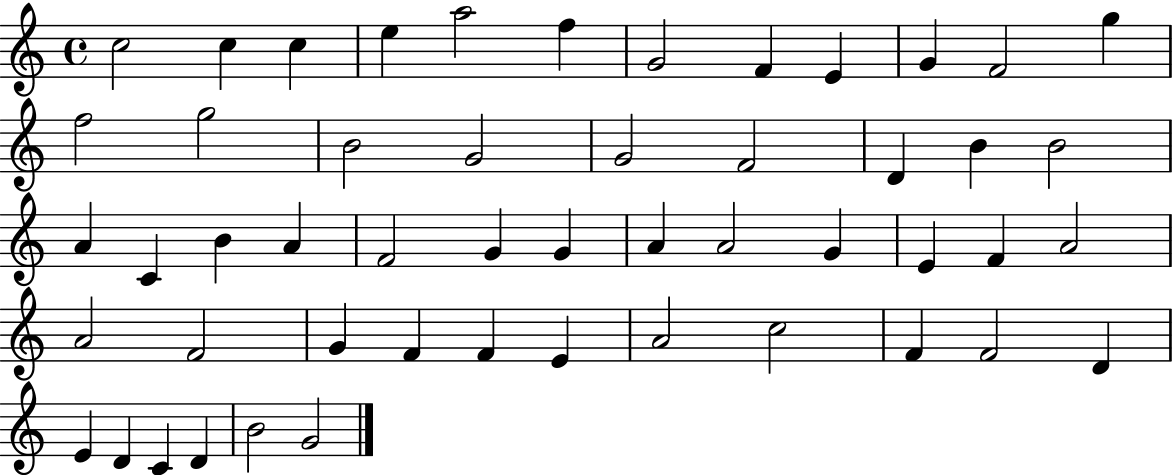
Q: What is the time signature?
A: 4/4